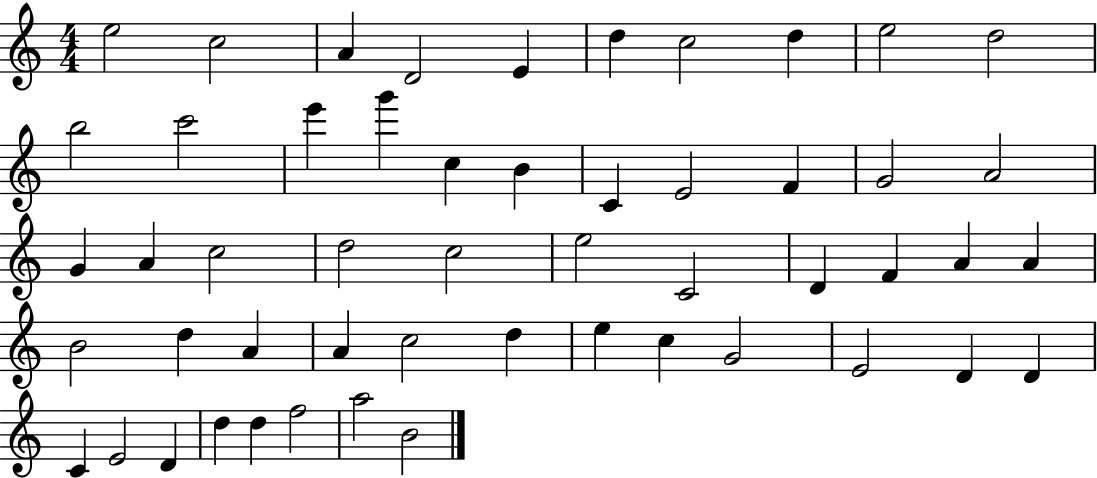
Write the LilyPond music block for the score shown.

{
  \clef treble
  \numericTimeSignature
  \time 4/4
  \key c \major
  e''2 c''2 | a'4 d'2 e'4 | d''4 c''2 d''4 | e''2 d''2 | \break b''2 c'''2 | e'''4 g'''4 c''4 b'4 | c'4 e'2 f'4 | g'2 a'2 | \break g'4 a'4 c''2 | d''2 c''2 | e''2 c'2 | d'4 f'4 a'4 a'4 | \break b'2 d''4 a'4 | a'4 c''2 d''4 | e''4 c''4 g'2 | e'2 d'4 d'4 | \break c'4 e'2 d'4 | d''4 d''4 f''2 | a''2 b'2 | \bar "|."
}